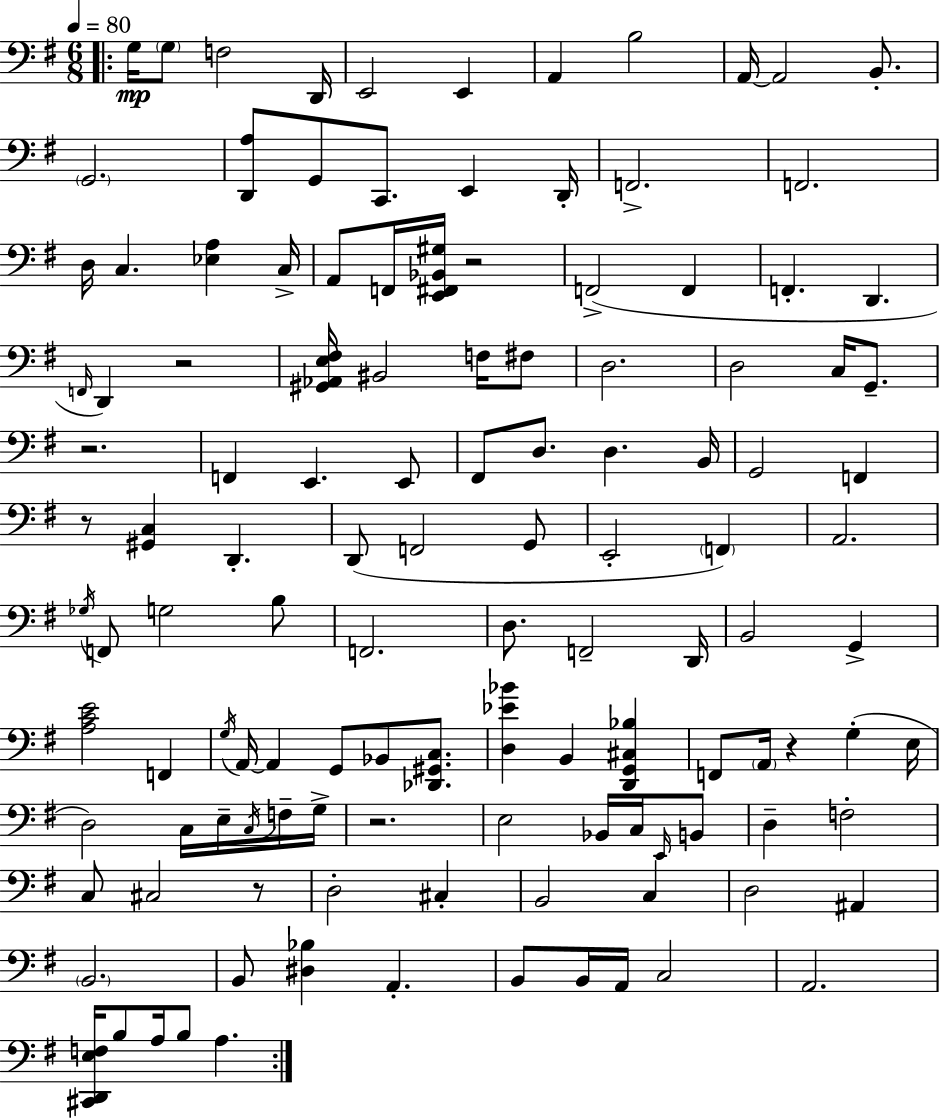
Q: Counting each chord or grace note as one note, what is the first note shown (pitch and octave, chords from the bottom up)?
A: G3